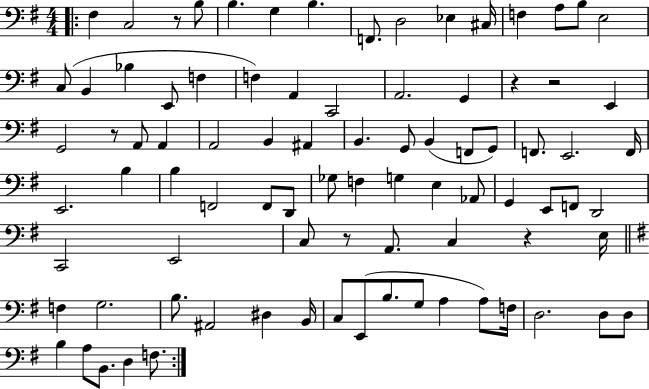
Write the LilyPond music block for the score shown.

{
  \clef bass
  \numericTimeSignature
  \time 4/4
  \key g \major
  \repeat volta 2 { \bar ".|:" fis4 c2 r8 b8 | b4. g4 b4. | f,8. d2 ees4 cis16 | f4 a8 b8 e2 | \break c8( b,4 bes4 e,8 f4 | f4) a,4 c,2 | a,2. g,4 | r4 r2 e,4 | \break g,2 r8 a,8 a,4 | a,2 b,4 ais,4 | b,4. g,8 b,4( f,8 g,8) | f,8. e,2. f,16 | \break e,2. b4 | b4 f,2 f,8 d,8 | ges8 f4 g4 e4 aes,8 | g,4 e,8 f,8 d,2 | \break c,2 e,2 | c8 r8 a,8. c4 r4 e16 | \bar "||" \break \key e \minor f4 g2. | b8. ais,2 dis4 b,16 | c8 e,8( b8. g8 a4 a8) f16 | d2. d8 d8 | \break b4 a8 b,8. d4 f8. | }
}